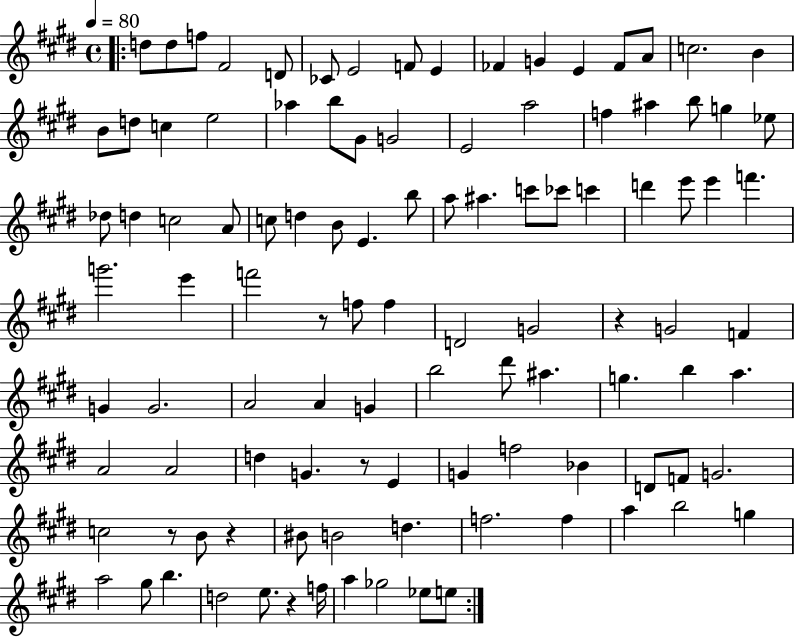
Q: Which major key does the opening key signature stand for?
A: E major